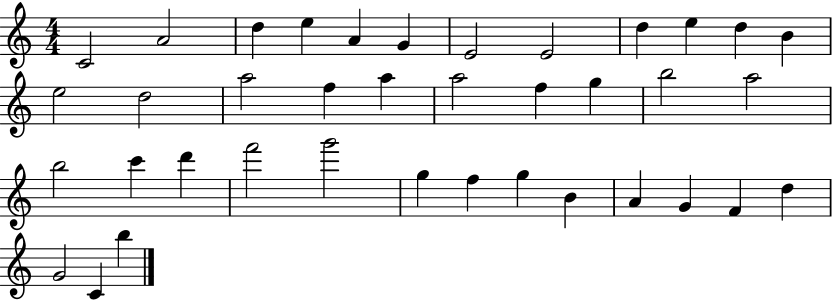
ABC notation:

X:1
T:
M:4/4
L:1/8
K:C
C4 A4 | d2 e2 A2 G2 | E4 E4 | d2 e2 d2 B2 |
e4 d4 | a4 f2 a2 | a4 f2 g2 | b4 a4 |
b4 c'2 d'2 | f'4 g'4 | g2 f2 g2 B2 | A2 G2 F2 d2 |
G4 C2 b2 |]